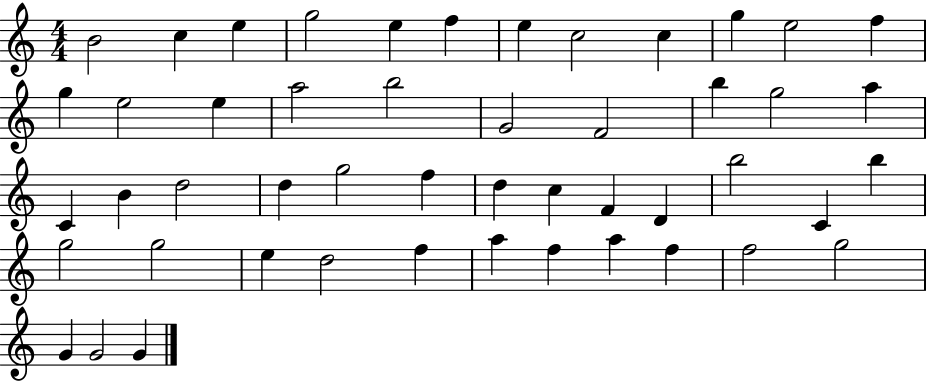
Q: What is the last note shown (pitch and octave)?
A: G4